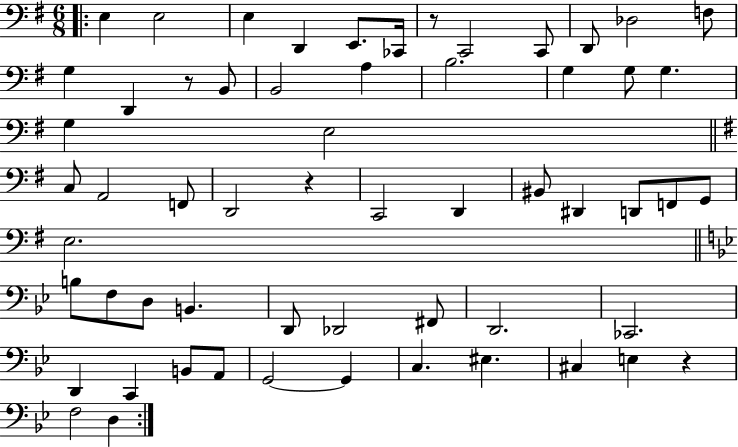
E3/q E3/h E3/q D2/q E2/e. Cb2/s R/e C2/h C2/e D2/e Db3/h F3/e G3/q D2/q R/e B2/e B2/h A3/q B3/h. G3/q G3/e G3/q. G3/q E3/h C3/e A2/h F2/e D2/h R/q C2/h D2/q B#2/e D#2/q D2/e F2/e G2/e E3/h. B3/e F3/e D3/e B2/q. D2/e Db2/h F#2/e D2/h. Cb2/h. D2/q C2/q B2/e A2/e G2/h G2/q C3/q. E#3/q. C#3/q E3/q R/q F3/h D3/q